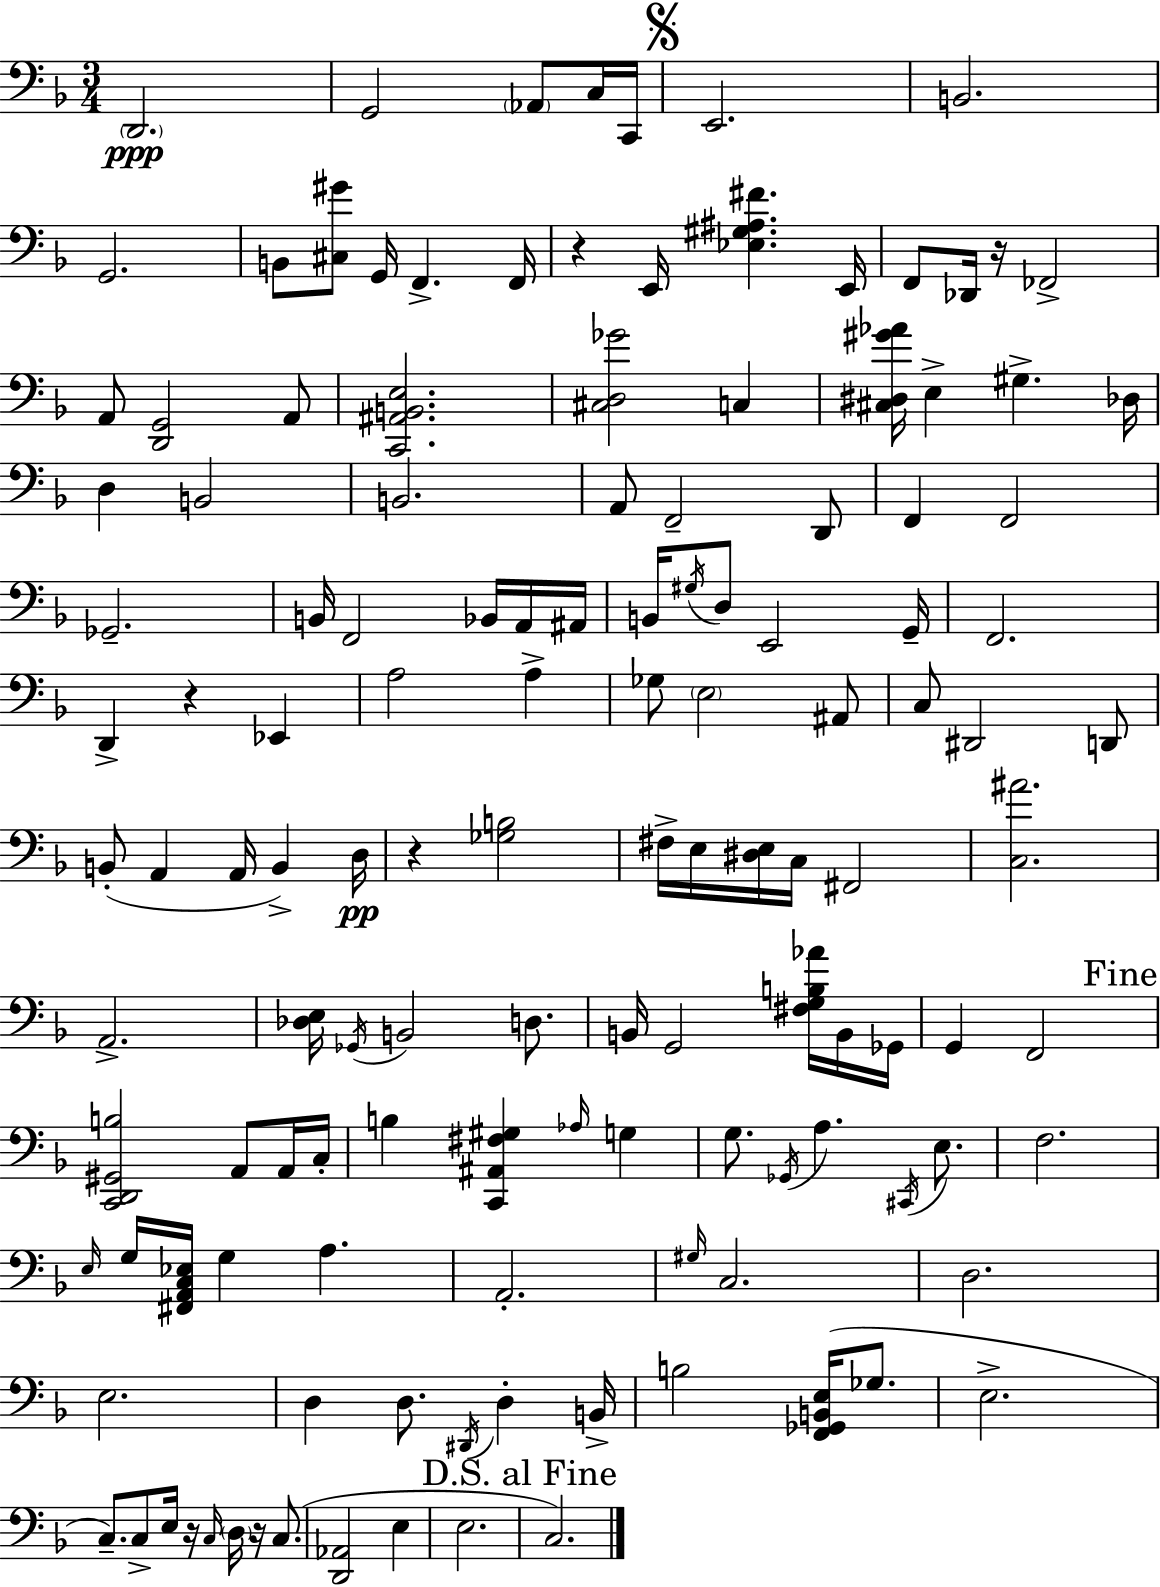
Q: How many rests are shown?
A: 6